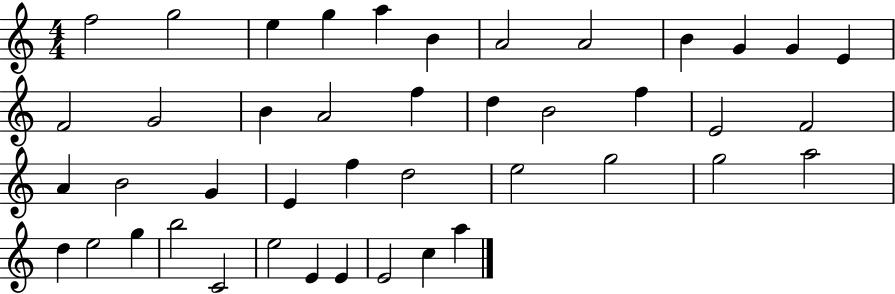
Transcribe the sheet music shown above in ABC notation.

X:1
T:
M:4/4
L:1/8
K:C
f4 g4 | e2 g2 a2 B2 | A4 A4 | B2 G2 G2 E2 |
F4 G4 | B2 A4 f2 | d2 B4 f2 | E4 F4 |
A2 B4 G2 | E2 f2 d4 | e4 g4 | g4 a4 |
d2 e4 g2 | b4 C4 | e4 E2 E2 | E4 c2 a2 |]